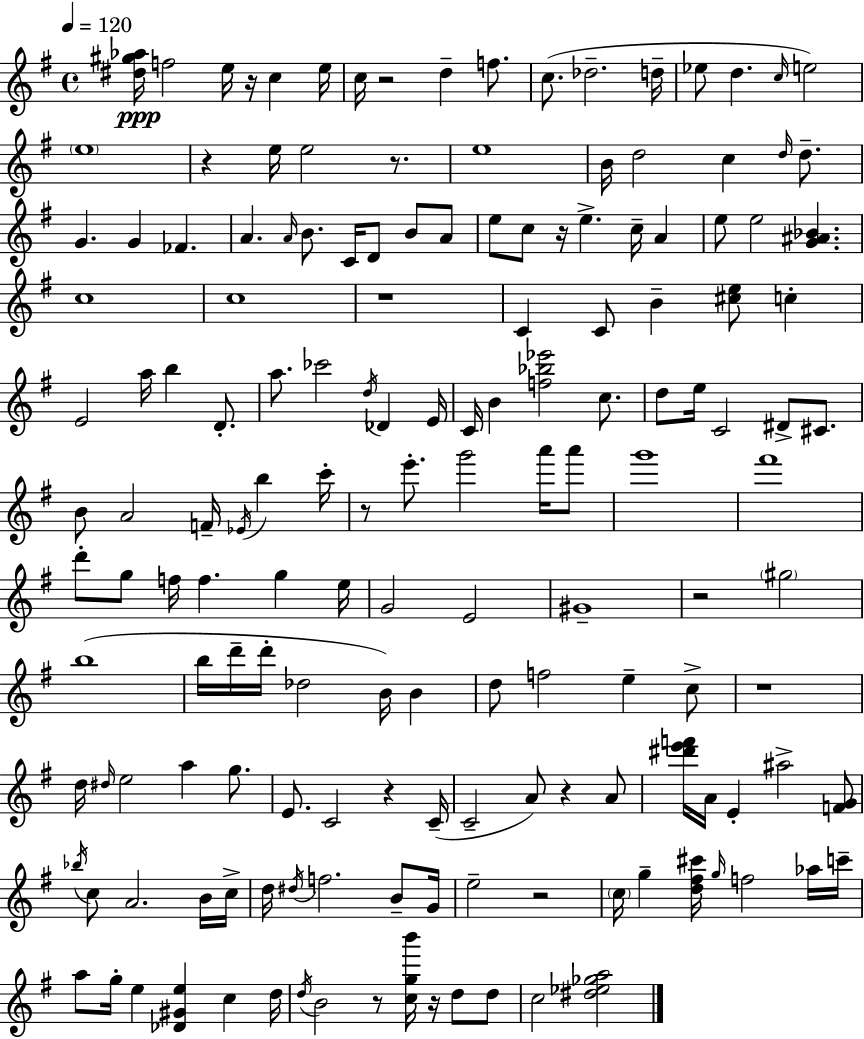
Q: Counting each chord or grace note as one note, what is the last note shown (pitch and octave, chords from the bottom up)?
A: [D#5,Eb5,Gb5,A5]